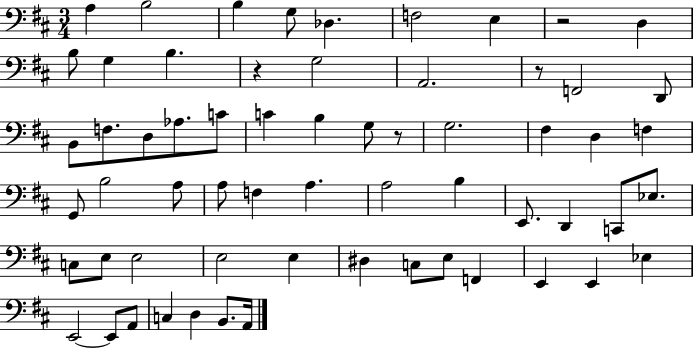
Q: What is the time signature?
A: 3/4